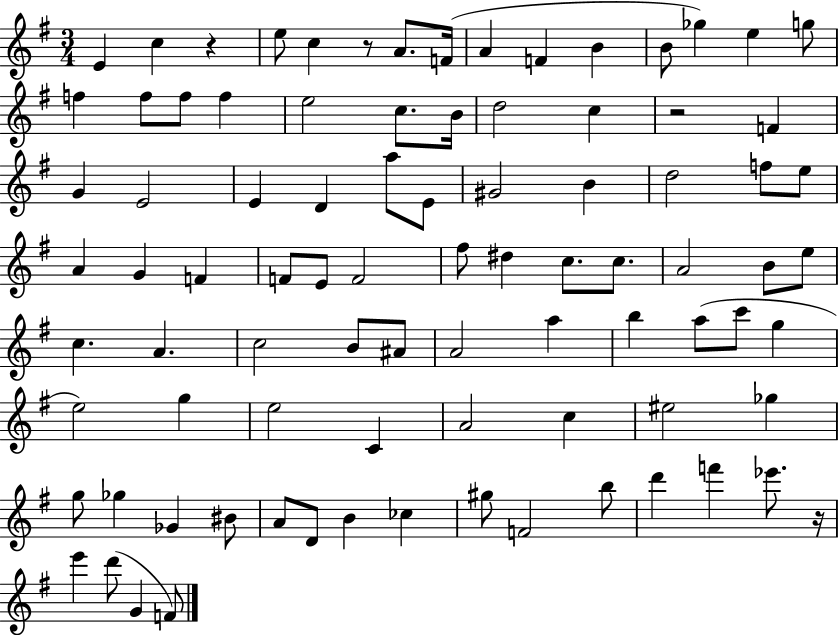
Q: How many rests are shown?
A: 4